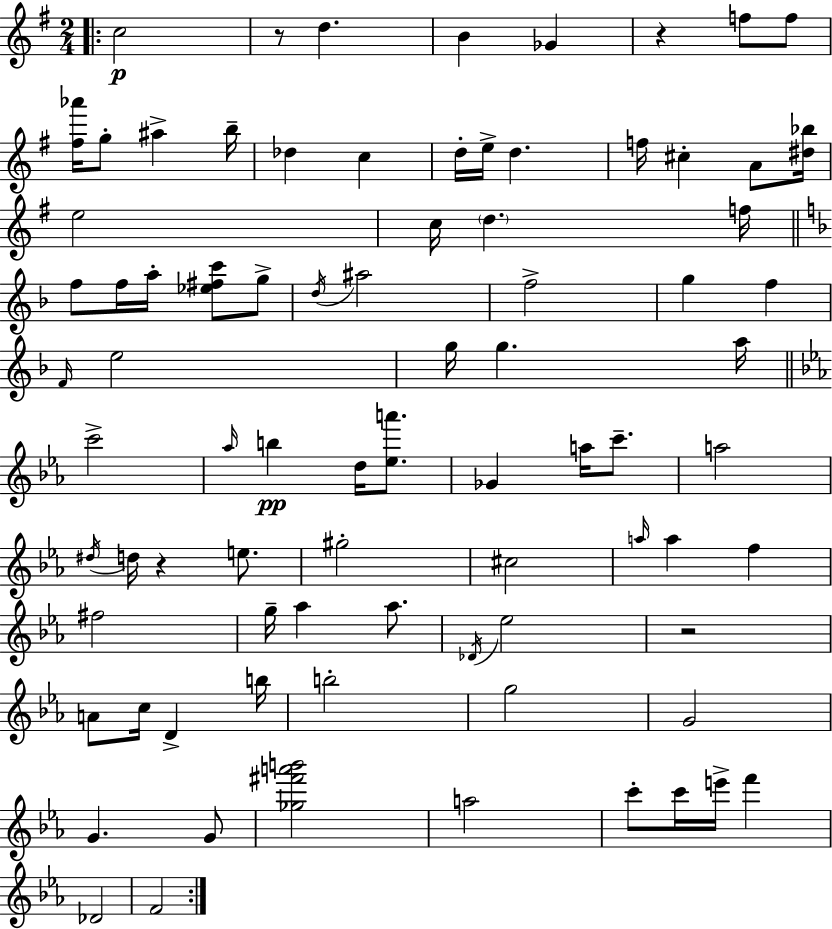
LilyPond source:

{
  \clef treble
  \numericTimeSignature
  \time 2/4
  \key e \minor
  \repeat volta 2 { \bar ".|:" c''2\p | r8 d''4. | b'4 ges'4 | r4 f''8 f''8 | \break <fis'' aes'''>16 g''8-. ais''4-> b''16-- | des''4 c''4 | d''16-. e''16-> d''4. | f''16 cis''4-. a'8 <dis'' bes''>16 | \break e''2 | c''16 \parenthesize d''4. f''16 | \bar "||" \break \key d \minor f''8 f''16 a''16-. <ees'' fis'' c'''>8 g''8-> | \acciaccatura { d''16 } ais''2 | f''2-> | g''4 f''4 | \break \grace { f'16 } e''2 | g''16 g''4. a''16 | \bar "||" \break \key ees \major c'''2-> | \grace { aes''16 }\pp b''4 d''16 <ees'' a'''>8. | ges'4 a''16 c'''8.-- | a''2 | \break \acciaccatura { dis''16 } d''16 r4 e''8. | gis''2-. | cis''2 | \grace { a''16 } a''4 f''4 | \break fis''2 | g''16-- aes''4 aes''8. | \acciaccatura { des'16 } ees''2 | r2 | \break a'8 c''16 d'4-> b''16 | b''2-. | g''2 | g'2 | \break g'4. g'8 | <ges'' fis''' a''' b'''>2 | a''2 | c'''8-. c'''16 e'''16-> f'''4 | \break des'2 | f'2 | }
}